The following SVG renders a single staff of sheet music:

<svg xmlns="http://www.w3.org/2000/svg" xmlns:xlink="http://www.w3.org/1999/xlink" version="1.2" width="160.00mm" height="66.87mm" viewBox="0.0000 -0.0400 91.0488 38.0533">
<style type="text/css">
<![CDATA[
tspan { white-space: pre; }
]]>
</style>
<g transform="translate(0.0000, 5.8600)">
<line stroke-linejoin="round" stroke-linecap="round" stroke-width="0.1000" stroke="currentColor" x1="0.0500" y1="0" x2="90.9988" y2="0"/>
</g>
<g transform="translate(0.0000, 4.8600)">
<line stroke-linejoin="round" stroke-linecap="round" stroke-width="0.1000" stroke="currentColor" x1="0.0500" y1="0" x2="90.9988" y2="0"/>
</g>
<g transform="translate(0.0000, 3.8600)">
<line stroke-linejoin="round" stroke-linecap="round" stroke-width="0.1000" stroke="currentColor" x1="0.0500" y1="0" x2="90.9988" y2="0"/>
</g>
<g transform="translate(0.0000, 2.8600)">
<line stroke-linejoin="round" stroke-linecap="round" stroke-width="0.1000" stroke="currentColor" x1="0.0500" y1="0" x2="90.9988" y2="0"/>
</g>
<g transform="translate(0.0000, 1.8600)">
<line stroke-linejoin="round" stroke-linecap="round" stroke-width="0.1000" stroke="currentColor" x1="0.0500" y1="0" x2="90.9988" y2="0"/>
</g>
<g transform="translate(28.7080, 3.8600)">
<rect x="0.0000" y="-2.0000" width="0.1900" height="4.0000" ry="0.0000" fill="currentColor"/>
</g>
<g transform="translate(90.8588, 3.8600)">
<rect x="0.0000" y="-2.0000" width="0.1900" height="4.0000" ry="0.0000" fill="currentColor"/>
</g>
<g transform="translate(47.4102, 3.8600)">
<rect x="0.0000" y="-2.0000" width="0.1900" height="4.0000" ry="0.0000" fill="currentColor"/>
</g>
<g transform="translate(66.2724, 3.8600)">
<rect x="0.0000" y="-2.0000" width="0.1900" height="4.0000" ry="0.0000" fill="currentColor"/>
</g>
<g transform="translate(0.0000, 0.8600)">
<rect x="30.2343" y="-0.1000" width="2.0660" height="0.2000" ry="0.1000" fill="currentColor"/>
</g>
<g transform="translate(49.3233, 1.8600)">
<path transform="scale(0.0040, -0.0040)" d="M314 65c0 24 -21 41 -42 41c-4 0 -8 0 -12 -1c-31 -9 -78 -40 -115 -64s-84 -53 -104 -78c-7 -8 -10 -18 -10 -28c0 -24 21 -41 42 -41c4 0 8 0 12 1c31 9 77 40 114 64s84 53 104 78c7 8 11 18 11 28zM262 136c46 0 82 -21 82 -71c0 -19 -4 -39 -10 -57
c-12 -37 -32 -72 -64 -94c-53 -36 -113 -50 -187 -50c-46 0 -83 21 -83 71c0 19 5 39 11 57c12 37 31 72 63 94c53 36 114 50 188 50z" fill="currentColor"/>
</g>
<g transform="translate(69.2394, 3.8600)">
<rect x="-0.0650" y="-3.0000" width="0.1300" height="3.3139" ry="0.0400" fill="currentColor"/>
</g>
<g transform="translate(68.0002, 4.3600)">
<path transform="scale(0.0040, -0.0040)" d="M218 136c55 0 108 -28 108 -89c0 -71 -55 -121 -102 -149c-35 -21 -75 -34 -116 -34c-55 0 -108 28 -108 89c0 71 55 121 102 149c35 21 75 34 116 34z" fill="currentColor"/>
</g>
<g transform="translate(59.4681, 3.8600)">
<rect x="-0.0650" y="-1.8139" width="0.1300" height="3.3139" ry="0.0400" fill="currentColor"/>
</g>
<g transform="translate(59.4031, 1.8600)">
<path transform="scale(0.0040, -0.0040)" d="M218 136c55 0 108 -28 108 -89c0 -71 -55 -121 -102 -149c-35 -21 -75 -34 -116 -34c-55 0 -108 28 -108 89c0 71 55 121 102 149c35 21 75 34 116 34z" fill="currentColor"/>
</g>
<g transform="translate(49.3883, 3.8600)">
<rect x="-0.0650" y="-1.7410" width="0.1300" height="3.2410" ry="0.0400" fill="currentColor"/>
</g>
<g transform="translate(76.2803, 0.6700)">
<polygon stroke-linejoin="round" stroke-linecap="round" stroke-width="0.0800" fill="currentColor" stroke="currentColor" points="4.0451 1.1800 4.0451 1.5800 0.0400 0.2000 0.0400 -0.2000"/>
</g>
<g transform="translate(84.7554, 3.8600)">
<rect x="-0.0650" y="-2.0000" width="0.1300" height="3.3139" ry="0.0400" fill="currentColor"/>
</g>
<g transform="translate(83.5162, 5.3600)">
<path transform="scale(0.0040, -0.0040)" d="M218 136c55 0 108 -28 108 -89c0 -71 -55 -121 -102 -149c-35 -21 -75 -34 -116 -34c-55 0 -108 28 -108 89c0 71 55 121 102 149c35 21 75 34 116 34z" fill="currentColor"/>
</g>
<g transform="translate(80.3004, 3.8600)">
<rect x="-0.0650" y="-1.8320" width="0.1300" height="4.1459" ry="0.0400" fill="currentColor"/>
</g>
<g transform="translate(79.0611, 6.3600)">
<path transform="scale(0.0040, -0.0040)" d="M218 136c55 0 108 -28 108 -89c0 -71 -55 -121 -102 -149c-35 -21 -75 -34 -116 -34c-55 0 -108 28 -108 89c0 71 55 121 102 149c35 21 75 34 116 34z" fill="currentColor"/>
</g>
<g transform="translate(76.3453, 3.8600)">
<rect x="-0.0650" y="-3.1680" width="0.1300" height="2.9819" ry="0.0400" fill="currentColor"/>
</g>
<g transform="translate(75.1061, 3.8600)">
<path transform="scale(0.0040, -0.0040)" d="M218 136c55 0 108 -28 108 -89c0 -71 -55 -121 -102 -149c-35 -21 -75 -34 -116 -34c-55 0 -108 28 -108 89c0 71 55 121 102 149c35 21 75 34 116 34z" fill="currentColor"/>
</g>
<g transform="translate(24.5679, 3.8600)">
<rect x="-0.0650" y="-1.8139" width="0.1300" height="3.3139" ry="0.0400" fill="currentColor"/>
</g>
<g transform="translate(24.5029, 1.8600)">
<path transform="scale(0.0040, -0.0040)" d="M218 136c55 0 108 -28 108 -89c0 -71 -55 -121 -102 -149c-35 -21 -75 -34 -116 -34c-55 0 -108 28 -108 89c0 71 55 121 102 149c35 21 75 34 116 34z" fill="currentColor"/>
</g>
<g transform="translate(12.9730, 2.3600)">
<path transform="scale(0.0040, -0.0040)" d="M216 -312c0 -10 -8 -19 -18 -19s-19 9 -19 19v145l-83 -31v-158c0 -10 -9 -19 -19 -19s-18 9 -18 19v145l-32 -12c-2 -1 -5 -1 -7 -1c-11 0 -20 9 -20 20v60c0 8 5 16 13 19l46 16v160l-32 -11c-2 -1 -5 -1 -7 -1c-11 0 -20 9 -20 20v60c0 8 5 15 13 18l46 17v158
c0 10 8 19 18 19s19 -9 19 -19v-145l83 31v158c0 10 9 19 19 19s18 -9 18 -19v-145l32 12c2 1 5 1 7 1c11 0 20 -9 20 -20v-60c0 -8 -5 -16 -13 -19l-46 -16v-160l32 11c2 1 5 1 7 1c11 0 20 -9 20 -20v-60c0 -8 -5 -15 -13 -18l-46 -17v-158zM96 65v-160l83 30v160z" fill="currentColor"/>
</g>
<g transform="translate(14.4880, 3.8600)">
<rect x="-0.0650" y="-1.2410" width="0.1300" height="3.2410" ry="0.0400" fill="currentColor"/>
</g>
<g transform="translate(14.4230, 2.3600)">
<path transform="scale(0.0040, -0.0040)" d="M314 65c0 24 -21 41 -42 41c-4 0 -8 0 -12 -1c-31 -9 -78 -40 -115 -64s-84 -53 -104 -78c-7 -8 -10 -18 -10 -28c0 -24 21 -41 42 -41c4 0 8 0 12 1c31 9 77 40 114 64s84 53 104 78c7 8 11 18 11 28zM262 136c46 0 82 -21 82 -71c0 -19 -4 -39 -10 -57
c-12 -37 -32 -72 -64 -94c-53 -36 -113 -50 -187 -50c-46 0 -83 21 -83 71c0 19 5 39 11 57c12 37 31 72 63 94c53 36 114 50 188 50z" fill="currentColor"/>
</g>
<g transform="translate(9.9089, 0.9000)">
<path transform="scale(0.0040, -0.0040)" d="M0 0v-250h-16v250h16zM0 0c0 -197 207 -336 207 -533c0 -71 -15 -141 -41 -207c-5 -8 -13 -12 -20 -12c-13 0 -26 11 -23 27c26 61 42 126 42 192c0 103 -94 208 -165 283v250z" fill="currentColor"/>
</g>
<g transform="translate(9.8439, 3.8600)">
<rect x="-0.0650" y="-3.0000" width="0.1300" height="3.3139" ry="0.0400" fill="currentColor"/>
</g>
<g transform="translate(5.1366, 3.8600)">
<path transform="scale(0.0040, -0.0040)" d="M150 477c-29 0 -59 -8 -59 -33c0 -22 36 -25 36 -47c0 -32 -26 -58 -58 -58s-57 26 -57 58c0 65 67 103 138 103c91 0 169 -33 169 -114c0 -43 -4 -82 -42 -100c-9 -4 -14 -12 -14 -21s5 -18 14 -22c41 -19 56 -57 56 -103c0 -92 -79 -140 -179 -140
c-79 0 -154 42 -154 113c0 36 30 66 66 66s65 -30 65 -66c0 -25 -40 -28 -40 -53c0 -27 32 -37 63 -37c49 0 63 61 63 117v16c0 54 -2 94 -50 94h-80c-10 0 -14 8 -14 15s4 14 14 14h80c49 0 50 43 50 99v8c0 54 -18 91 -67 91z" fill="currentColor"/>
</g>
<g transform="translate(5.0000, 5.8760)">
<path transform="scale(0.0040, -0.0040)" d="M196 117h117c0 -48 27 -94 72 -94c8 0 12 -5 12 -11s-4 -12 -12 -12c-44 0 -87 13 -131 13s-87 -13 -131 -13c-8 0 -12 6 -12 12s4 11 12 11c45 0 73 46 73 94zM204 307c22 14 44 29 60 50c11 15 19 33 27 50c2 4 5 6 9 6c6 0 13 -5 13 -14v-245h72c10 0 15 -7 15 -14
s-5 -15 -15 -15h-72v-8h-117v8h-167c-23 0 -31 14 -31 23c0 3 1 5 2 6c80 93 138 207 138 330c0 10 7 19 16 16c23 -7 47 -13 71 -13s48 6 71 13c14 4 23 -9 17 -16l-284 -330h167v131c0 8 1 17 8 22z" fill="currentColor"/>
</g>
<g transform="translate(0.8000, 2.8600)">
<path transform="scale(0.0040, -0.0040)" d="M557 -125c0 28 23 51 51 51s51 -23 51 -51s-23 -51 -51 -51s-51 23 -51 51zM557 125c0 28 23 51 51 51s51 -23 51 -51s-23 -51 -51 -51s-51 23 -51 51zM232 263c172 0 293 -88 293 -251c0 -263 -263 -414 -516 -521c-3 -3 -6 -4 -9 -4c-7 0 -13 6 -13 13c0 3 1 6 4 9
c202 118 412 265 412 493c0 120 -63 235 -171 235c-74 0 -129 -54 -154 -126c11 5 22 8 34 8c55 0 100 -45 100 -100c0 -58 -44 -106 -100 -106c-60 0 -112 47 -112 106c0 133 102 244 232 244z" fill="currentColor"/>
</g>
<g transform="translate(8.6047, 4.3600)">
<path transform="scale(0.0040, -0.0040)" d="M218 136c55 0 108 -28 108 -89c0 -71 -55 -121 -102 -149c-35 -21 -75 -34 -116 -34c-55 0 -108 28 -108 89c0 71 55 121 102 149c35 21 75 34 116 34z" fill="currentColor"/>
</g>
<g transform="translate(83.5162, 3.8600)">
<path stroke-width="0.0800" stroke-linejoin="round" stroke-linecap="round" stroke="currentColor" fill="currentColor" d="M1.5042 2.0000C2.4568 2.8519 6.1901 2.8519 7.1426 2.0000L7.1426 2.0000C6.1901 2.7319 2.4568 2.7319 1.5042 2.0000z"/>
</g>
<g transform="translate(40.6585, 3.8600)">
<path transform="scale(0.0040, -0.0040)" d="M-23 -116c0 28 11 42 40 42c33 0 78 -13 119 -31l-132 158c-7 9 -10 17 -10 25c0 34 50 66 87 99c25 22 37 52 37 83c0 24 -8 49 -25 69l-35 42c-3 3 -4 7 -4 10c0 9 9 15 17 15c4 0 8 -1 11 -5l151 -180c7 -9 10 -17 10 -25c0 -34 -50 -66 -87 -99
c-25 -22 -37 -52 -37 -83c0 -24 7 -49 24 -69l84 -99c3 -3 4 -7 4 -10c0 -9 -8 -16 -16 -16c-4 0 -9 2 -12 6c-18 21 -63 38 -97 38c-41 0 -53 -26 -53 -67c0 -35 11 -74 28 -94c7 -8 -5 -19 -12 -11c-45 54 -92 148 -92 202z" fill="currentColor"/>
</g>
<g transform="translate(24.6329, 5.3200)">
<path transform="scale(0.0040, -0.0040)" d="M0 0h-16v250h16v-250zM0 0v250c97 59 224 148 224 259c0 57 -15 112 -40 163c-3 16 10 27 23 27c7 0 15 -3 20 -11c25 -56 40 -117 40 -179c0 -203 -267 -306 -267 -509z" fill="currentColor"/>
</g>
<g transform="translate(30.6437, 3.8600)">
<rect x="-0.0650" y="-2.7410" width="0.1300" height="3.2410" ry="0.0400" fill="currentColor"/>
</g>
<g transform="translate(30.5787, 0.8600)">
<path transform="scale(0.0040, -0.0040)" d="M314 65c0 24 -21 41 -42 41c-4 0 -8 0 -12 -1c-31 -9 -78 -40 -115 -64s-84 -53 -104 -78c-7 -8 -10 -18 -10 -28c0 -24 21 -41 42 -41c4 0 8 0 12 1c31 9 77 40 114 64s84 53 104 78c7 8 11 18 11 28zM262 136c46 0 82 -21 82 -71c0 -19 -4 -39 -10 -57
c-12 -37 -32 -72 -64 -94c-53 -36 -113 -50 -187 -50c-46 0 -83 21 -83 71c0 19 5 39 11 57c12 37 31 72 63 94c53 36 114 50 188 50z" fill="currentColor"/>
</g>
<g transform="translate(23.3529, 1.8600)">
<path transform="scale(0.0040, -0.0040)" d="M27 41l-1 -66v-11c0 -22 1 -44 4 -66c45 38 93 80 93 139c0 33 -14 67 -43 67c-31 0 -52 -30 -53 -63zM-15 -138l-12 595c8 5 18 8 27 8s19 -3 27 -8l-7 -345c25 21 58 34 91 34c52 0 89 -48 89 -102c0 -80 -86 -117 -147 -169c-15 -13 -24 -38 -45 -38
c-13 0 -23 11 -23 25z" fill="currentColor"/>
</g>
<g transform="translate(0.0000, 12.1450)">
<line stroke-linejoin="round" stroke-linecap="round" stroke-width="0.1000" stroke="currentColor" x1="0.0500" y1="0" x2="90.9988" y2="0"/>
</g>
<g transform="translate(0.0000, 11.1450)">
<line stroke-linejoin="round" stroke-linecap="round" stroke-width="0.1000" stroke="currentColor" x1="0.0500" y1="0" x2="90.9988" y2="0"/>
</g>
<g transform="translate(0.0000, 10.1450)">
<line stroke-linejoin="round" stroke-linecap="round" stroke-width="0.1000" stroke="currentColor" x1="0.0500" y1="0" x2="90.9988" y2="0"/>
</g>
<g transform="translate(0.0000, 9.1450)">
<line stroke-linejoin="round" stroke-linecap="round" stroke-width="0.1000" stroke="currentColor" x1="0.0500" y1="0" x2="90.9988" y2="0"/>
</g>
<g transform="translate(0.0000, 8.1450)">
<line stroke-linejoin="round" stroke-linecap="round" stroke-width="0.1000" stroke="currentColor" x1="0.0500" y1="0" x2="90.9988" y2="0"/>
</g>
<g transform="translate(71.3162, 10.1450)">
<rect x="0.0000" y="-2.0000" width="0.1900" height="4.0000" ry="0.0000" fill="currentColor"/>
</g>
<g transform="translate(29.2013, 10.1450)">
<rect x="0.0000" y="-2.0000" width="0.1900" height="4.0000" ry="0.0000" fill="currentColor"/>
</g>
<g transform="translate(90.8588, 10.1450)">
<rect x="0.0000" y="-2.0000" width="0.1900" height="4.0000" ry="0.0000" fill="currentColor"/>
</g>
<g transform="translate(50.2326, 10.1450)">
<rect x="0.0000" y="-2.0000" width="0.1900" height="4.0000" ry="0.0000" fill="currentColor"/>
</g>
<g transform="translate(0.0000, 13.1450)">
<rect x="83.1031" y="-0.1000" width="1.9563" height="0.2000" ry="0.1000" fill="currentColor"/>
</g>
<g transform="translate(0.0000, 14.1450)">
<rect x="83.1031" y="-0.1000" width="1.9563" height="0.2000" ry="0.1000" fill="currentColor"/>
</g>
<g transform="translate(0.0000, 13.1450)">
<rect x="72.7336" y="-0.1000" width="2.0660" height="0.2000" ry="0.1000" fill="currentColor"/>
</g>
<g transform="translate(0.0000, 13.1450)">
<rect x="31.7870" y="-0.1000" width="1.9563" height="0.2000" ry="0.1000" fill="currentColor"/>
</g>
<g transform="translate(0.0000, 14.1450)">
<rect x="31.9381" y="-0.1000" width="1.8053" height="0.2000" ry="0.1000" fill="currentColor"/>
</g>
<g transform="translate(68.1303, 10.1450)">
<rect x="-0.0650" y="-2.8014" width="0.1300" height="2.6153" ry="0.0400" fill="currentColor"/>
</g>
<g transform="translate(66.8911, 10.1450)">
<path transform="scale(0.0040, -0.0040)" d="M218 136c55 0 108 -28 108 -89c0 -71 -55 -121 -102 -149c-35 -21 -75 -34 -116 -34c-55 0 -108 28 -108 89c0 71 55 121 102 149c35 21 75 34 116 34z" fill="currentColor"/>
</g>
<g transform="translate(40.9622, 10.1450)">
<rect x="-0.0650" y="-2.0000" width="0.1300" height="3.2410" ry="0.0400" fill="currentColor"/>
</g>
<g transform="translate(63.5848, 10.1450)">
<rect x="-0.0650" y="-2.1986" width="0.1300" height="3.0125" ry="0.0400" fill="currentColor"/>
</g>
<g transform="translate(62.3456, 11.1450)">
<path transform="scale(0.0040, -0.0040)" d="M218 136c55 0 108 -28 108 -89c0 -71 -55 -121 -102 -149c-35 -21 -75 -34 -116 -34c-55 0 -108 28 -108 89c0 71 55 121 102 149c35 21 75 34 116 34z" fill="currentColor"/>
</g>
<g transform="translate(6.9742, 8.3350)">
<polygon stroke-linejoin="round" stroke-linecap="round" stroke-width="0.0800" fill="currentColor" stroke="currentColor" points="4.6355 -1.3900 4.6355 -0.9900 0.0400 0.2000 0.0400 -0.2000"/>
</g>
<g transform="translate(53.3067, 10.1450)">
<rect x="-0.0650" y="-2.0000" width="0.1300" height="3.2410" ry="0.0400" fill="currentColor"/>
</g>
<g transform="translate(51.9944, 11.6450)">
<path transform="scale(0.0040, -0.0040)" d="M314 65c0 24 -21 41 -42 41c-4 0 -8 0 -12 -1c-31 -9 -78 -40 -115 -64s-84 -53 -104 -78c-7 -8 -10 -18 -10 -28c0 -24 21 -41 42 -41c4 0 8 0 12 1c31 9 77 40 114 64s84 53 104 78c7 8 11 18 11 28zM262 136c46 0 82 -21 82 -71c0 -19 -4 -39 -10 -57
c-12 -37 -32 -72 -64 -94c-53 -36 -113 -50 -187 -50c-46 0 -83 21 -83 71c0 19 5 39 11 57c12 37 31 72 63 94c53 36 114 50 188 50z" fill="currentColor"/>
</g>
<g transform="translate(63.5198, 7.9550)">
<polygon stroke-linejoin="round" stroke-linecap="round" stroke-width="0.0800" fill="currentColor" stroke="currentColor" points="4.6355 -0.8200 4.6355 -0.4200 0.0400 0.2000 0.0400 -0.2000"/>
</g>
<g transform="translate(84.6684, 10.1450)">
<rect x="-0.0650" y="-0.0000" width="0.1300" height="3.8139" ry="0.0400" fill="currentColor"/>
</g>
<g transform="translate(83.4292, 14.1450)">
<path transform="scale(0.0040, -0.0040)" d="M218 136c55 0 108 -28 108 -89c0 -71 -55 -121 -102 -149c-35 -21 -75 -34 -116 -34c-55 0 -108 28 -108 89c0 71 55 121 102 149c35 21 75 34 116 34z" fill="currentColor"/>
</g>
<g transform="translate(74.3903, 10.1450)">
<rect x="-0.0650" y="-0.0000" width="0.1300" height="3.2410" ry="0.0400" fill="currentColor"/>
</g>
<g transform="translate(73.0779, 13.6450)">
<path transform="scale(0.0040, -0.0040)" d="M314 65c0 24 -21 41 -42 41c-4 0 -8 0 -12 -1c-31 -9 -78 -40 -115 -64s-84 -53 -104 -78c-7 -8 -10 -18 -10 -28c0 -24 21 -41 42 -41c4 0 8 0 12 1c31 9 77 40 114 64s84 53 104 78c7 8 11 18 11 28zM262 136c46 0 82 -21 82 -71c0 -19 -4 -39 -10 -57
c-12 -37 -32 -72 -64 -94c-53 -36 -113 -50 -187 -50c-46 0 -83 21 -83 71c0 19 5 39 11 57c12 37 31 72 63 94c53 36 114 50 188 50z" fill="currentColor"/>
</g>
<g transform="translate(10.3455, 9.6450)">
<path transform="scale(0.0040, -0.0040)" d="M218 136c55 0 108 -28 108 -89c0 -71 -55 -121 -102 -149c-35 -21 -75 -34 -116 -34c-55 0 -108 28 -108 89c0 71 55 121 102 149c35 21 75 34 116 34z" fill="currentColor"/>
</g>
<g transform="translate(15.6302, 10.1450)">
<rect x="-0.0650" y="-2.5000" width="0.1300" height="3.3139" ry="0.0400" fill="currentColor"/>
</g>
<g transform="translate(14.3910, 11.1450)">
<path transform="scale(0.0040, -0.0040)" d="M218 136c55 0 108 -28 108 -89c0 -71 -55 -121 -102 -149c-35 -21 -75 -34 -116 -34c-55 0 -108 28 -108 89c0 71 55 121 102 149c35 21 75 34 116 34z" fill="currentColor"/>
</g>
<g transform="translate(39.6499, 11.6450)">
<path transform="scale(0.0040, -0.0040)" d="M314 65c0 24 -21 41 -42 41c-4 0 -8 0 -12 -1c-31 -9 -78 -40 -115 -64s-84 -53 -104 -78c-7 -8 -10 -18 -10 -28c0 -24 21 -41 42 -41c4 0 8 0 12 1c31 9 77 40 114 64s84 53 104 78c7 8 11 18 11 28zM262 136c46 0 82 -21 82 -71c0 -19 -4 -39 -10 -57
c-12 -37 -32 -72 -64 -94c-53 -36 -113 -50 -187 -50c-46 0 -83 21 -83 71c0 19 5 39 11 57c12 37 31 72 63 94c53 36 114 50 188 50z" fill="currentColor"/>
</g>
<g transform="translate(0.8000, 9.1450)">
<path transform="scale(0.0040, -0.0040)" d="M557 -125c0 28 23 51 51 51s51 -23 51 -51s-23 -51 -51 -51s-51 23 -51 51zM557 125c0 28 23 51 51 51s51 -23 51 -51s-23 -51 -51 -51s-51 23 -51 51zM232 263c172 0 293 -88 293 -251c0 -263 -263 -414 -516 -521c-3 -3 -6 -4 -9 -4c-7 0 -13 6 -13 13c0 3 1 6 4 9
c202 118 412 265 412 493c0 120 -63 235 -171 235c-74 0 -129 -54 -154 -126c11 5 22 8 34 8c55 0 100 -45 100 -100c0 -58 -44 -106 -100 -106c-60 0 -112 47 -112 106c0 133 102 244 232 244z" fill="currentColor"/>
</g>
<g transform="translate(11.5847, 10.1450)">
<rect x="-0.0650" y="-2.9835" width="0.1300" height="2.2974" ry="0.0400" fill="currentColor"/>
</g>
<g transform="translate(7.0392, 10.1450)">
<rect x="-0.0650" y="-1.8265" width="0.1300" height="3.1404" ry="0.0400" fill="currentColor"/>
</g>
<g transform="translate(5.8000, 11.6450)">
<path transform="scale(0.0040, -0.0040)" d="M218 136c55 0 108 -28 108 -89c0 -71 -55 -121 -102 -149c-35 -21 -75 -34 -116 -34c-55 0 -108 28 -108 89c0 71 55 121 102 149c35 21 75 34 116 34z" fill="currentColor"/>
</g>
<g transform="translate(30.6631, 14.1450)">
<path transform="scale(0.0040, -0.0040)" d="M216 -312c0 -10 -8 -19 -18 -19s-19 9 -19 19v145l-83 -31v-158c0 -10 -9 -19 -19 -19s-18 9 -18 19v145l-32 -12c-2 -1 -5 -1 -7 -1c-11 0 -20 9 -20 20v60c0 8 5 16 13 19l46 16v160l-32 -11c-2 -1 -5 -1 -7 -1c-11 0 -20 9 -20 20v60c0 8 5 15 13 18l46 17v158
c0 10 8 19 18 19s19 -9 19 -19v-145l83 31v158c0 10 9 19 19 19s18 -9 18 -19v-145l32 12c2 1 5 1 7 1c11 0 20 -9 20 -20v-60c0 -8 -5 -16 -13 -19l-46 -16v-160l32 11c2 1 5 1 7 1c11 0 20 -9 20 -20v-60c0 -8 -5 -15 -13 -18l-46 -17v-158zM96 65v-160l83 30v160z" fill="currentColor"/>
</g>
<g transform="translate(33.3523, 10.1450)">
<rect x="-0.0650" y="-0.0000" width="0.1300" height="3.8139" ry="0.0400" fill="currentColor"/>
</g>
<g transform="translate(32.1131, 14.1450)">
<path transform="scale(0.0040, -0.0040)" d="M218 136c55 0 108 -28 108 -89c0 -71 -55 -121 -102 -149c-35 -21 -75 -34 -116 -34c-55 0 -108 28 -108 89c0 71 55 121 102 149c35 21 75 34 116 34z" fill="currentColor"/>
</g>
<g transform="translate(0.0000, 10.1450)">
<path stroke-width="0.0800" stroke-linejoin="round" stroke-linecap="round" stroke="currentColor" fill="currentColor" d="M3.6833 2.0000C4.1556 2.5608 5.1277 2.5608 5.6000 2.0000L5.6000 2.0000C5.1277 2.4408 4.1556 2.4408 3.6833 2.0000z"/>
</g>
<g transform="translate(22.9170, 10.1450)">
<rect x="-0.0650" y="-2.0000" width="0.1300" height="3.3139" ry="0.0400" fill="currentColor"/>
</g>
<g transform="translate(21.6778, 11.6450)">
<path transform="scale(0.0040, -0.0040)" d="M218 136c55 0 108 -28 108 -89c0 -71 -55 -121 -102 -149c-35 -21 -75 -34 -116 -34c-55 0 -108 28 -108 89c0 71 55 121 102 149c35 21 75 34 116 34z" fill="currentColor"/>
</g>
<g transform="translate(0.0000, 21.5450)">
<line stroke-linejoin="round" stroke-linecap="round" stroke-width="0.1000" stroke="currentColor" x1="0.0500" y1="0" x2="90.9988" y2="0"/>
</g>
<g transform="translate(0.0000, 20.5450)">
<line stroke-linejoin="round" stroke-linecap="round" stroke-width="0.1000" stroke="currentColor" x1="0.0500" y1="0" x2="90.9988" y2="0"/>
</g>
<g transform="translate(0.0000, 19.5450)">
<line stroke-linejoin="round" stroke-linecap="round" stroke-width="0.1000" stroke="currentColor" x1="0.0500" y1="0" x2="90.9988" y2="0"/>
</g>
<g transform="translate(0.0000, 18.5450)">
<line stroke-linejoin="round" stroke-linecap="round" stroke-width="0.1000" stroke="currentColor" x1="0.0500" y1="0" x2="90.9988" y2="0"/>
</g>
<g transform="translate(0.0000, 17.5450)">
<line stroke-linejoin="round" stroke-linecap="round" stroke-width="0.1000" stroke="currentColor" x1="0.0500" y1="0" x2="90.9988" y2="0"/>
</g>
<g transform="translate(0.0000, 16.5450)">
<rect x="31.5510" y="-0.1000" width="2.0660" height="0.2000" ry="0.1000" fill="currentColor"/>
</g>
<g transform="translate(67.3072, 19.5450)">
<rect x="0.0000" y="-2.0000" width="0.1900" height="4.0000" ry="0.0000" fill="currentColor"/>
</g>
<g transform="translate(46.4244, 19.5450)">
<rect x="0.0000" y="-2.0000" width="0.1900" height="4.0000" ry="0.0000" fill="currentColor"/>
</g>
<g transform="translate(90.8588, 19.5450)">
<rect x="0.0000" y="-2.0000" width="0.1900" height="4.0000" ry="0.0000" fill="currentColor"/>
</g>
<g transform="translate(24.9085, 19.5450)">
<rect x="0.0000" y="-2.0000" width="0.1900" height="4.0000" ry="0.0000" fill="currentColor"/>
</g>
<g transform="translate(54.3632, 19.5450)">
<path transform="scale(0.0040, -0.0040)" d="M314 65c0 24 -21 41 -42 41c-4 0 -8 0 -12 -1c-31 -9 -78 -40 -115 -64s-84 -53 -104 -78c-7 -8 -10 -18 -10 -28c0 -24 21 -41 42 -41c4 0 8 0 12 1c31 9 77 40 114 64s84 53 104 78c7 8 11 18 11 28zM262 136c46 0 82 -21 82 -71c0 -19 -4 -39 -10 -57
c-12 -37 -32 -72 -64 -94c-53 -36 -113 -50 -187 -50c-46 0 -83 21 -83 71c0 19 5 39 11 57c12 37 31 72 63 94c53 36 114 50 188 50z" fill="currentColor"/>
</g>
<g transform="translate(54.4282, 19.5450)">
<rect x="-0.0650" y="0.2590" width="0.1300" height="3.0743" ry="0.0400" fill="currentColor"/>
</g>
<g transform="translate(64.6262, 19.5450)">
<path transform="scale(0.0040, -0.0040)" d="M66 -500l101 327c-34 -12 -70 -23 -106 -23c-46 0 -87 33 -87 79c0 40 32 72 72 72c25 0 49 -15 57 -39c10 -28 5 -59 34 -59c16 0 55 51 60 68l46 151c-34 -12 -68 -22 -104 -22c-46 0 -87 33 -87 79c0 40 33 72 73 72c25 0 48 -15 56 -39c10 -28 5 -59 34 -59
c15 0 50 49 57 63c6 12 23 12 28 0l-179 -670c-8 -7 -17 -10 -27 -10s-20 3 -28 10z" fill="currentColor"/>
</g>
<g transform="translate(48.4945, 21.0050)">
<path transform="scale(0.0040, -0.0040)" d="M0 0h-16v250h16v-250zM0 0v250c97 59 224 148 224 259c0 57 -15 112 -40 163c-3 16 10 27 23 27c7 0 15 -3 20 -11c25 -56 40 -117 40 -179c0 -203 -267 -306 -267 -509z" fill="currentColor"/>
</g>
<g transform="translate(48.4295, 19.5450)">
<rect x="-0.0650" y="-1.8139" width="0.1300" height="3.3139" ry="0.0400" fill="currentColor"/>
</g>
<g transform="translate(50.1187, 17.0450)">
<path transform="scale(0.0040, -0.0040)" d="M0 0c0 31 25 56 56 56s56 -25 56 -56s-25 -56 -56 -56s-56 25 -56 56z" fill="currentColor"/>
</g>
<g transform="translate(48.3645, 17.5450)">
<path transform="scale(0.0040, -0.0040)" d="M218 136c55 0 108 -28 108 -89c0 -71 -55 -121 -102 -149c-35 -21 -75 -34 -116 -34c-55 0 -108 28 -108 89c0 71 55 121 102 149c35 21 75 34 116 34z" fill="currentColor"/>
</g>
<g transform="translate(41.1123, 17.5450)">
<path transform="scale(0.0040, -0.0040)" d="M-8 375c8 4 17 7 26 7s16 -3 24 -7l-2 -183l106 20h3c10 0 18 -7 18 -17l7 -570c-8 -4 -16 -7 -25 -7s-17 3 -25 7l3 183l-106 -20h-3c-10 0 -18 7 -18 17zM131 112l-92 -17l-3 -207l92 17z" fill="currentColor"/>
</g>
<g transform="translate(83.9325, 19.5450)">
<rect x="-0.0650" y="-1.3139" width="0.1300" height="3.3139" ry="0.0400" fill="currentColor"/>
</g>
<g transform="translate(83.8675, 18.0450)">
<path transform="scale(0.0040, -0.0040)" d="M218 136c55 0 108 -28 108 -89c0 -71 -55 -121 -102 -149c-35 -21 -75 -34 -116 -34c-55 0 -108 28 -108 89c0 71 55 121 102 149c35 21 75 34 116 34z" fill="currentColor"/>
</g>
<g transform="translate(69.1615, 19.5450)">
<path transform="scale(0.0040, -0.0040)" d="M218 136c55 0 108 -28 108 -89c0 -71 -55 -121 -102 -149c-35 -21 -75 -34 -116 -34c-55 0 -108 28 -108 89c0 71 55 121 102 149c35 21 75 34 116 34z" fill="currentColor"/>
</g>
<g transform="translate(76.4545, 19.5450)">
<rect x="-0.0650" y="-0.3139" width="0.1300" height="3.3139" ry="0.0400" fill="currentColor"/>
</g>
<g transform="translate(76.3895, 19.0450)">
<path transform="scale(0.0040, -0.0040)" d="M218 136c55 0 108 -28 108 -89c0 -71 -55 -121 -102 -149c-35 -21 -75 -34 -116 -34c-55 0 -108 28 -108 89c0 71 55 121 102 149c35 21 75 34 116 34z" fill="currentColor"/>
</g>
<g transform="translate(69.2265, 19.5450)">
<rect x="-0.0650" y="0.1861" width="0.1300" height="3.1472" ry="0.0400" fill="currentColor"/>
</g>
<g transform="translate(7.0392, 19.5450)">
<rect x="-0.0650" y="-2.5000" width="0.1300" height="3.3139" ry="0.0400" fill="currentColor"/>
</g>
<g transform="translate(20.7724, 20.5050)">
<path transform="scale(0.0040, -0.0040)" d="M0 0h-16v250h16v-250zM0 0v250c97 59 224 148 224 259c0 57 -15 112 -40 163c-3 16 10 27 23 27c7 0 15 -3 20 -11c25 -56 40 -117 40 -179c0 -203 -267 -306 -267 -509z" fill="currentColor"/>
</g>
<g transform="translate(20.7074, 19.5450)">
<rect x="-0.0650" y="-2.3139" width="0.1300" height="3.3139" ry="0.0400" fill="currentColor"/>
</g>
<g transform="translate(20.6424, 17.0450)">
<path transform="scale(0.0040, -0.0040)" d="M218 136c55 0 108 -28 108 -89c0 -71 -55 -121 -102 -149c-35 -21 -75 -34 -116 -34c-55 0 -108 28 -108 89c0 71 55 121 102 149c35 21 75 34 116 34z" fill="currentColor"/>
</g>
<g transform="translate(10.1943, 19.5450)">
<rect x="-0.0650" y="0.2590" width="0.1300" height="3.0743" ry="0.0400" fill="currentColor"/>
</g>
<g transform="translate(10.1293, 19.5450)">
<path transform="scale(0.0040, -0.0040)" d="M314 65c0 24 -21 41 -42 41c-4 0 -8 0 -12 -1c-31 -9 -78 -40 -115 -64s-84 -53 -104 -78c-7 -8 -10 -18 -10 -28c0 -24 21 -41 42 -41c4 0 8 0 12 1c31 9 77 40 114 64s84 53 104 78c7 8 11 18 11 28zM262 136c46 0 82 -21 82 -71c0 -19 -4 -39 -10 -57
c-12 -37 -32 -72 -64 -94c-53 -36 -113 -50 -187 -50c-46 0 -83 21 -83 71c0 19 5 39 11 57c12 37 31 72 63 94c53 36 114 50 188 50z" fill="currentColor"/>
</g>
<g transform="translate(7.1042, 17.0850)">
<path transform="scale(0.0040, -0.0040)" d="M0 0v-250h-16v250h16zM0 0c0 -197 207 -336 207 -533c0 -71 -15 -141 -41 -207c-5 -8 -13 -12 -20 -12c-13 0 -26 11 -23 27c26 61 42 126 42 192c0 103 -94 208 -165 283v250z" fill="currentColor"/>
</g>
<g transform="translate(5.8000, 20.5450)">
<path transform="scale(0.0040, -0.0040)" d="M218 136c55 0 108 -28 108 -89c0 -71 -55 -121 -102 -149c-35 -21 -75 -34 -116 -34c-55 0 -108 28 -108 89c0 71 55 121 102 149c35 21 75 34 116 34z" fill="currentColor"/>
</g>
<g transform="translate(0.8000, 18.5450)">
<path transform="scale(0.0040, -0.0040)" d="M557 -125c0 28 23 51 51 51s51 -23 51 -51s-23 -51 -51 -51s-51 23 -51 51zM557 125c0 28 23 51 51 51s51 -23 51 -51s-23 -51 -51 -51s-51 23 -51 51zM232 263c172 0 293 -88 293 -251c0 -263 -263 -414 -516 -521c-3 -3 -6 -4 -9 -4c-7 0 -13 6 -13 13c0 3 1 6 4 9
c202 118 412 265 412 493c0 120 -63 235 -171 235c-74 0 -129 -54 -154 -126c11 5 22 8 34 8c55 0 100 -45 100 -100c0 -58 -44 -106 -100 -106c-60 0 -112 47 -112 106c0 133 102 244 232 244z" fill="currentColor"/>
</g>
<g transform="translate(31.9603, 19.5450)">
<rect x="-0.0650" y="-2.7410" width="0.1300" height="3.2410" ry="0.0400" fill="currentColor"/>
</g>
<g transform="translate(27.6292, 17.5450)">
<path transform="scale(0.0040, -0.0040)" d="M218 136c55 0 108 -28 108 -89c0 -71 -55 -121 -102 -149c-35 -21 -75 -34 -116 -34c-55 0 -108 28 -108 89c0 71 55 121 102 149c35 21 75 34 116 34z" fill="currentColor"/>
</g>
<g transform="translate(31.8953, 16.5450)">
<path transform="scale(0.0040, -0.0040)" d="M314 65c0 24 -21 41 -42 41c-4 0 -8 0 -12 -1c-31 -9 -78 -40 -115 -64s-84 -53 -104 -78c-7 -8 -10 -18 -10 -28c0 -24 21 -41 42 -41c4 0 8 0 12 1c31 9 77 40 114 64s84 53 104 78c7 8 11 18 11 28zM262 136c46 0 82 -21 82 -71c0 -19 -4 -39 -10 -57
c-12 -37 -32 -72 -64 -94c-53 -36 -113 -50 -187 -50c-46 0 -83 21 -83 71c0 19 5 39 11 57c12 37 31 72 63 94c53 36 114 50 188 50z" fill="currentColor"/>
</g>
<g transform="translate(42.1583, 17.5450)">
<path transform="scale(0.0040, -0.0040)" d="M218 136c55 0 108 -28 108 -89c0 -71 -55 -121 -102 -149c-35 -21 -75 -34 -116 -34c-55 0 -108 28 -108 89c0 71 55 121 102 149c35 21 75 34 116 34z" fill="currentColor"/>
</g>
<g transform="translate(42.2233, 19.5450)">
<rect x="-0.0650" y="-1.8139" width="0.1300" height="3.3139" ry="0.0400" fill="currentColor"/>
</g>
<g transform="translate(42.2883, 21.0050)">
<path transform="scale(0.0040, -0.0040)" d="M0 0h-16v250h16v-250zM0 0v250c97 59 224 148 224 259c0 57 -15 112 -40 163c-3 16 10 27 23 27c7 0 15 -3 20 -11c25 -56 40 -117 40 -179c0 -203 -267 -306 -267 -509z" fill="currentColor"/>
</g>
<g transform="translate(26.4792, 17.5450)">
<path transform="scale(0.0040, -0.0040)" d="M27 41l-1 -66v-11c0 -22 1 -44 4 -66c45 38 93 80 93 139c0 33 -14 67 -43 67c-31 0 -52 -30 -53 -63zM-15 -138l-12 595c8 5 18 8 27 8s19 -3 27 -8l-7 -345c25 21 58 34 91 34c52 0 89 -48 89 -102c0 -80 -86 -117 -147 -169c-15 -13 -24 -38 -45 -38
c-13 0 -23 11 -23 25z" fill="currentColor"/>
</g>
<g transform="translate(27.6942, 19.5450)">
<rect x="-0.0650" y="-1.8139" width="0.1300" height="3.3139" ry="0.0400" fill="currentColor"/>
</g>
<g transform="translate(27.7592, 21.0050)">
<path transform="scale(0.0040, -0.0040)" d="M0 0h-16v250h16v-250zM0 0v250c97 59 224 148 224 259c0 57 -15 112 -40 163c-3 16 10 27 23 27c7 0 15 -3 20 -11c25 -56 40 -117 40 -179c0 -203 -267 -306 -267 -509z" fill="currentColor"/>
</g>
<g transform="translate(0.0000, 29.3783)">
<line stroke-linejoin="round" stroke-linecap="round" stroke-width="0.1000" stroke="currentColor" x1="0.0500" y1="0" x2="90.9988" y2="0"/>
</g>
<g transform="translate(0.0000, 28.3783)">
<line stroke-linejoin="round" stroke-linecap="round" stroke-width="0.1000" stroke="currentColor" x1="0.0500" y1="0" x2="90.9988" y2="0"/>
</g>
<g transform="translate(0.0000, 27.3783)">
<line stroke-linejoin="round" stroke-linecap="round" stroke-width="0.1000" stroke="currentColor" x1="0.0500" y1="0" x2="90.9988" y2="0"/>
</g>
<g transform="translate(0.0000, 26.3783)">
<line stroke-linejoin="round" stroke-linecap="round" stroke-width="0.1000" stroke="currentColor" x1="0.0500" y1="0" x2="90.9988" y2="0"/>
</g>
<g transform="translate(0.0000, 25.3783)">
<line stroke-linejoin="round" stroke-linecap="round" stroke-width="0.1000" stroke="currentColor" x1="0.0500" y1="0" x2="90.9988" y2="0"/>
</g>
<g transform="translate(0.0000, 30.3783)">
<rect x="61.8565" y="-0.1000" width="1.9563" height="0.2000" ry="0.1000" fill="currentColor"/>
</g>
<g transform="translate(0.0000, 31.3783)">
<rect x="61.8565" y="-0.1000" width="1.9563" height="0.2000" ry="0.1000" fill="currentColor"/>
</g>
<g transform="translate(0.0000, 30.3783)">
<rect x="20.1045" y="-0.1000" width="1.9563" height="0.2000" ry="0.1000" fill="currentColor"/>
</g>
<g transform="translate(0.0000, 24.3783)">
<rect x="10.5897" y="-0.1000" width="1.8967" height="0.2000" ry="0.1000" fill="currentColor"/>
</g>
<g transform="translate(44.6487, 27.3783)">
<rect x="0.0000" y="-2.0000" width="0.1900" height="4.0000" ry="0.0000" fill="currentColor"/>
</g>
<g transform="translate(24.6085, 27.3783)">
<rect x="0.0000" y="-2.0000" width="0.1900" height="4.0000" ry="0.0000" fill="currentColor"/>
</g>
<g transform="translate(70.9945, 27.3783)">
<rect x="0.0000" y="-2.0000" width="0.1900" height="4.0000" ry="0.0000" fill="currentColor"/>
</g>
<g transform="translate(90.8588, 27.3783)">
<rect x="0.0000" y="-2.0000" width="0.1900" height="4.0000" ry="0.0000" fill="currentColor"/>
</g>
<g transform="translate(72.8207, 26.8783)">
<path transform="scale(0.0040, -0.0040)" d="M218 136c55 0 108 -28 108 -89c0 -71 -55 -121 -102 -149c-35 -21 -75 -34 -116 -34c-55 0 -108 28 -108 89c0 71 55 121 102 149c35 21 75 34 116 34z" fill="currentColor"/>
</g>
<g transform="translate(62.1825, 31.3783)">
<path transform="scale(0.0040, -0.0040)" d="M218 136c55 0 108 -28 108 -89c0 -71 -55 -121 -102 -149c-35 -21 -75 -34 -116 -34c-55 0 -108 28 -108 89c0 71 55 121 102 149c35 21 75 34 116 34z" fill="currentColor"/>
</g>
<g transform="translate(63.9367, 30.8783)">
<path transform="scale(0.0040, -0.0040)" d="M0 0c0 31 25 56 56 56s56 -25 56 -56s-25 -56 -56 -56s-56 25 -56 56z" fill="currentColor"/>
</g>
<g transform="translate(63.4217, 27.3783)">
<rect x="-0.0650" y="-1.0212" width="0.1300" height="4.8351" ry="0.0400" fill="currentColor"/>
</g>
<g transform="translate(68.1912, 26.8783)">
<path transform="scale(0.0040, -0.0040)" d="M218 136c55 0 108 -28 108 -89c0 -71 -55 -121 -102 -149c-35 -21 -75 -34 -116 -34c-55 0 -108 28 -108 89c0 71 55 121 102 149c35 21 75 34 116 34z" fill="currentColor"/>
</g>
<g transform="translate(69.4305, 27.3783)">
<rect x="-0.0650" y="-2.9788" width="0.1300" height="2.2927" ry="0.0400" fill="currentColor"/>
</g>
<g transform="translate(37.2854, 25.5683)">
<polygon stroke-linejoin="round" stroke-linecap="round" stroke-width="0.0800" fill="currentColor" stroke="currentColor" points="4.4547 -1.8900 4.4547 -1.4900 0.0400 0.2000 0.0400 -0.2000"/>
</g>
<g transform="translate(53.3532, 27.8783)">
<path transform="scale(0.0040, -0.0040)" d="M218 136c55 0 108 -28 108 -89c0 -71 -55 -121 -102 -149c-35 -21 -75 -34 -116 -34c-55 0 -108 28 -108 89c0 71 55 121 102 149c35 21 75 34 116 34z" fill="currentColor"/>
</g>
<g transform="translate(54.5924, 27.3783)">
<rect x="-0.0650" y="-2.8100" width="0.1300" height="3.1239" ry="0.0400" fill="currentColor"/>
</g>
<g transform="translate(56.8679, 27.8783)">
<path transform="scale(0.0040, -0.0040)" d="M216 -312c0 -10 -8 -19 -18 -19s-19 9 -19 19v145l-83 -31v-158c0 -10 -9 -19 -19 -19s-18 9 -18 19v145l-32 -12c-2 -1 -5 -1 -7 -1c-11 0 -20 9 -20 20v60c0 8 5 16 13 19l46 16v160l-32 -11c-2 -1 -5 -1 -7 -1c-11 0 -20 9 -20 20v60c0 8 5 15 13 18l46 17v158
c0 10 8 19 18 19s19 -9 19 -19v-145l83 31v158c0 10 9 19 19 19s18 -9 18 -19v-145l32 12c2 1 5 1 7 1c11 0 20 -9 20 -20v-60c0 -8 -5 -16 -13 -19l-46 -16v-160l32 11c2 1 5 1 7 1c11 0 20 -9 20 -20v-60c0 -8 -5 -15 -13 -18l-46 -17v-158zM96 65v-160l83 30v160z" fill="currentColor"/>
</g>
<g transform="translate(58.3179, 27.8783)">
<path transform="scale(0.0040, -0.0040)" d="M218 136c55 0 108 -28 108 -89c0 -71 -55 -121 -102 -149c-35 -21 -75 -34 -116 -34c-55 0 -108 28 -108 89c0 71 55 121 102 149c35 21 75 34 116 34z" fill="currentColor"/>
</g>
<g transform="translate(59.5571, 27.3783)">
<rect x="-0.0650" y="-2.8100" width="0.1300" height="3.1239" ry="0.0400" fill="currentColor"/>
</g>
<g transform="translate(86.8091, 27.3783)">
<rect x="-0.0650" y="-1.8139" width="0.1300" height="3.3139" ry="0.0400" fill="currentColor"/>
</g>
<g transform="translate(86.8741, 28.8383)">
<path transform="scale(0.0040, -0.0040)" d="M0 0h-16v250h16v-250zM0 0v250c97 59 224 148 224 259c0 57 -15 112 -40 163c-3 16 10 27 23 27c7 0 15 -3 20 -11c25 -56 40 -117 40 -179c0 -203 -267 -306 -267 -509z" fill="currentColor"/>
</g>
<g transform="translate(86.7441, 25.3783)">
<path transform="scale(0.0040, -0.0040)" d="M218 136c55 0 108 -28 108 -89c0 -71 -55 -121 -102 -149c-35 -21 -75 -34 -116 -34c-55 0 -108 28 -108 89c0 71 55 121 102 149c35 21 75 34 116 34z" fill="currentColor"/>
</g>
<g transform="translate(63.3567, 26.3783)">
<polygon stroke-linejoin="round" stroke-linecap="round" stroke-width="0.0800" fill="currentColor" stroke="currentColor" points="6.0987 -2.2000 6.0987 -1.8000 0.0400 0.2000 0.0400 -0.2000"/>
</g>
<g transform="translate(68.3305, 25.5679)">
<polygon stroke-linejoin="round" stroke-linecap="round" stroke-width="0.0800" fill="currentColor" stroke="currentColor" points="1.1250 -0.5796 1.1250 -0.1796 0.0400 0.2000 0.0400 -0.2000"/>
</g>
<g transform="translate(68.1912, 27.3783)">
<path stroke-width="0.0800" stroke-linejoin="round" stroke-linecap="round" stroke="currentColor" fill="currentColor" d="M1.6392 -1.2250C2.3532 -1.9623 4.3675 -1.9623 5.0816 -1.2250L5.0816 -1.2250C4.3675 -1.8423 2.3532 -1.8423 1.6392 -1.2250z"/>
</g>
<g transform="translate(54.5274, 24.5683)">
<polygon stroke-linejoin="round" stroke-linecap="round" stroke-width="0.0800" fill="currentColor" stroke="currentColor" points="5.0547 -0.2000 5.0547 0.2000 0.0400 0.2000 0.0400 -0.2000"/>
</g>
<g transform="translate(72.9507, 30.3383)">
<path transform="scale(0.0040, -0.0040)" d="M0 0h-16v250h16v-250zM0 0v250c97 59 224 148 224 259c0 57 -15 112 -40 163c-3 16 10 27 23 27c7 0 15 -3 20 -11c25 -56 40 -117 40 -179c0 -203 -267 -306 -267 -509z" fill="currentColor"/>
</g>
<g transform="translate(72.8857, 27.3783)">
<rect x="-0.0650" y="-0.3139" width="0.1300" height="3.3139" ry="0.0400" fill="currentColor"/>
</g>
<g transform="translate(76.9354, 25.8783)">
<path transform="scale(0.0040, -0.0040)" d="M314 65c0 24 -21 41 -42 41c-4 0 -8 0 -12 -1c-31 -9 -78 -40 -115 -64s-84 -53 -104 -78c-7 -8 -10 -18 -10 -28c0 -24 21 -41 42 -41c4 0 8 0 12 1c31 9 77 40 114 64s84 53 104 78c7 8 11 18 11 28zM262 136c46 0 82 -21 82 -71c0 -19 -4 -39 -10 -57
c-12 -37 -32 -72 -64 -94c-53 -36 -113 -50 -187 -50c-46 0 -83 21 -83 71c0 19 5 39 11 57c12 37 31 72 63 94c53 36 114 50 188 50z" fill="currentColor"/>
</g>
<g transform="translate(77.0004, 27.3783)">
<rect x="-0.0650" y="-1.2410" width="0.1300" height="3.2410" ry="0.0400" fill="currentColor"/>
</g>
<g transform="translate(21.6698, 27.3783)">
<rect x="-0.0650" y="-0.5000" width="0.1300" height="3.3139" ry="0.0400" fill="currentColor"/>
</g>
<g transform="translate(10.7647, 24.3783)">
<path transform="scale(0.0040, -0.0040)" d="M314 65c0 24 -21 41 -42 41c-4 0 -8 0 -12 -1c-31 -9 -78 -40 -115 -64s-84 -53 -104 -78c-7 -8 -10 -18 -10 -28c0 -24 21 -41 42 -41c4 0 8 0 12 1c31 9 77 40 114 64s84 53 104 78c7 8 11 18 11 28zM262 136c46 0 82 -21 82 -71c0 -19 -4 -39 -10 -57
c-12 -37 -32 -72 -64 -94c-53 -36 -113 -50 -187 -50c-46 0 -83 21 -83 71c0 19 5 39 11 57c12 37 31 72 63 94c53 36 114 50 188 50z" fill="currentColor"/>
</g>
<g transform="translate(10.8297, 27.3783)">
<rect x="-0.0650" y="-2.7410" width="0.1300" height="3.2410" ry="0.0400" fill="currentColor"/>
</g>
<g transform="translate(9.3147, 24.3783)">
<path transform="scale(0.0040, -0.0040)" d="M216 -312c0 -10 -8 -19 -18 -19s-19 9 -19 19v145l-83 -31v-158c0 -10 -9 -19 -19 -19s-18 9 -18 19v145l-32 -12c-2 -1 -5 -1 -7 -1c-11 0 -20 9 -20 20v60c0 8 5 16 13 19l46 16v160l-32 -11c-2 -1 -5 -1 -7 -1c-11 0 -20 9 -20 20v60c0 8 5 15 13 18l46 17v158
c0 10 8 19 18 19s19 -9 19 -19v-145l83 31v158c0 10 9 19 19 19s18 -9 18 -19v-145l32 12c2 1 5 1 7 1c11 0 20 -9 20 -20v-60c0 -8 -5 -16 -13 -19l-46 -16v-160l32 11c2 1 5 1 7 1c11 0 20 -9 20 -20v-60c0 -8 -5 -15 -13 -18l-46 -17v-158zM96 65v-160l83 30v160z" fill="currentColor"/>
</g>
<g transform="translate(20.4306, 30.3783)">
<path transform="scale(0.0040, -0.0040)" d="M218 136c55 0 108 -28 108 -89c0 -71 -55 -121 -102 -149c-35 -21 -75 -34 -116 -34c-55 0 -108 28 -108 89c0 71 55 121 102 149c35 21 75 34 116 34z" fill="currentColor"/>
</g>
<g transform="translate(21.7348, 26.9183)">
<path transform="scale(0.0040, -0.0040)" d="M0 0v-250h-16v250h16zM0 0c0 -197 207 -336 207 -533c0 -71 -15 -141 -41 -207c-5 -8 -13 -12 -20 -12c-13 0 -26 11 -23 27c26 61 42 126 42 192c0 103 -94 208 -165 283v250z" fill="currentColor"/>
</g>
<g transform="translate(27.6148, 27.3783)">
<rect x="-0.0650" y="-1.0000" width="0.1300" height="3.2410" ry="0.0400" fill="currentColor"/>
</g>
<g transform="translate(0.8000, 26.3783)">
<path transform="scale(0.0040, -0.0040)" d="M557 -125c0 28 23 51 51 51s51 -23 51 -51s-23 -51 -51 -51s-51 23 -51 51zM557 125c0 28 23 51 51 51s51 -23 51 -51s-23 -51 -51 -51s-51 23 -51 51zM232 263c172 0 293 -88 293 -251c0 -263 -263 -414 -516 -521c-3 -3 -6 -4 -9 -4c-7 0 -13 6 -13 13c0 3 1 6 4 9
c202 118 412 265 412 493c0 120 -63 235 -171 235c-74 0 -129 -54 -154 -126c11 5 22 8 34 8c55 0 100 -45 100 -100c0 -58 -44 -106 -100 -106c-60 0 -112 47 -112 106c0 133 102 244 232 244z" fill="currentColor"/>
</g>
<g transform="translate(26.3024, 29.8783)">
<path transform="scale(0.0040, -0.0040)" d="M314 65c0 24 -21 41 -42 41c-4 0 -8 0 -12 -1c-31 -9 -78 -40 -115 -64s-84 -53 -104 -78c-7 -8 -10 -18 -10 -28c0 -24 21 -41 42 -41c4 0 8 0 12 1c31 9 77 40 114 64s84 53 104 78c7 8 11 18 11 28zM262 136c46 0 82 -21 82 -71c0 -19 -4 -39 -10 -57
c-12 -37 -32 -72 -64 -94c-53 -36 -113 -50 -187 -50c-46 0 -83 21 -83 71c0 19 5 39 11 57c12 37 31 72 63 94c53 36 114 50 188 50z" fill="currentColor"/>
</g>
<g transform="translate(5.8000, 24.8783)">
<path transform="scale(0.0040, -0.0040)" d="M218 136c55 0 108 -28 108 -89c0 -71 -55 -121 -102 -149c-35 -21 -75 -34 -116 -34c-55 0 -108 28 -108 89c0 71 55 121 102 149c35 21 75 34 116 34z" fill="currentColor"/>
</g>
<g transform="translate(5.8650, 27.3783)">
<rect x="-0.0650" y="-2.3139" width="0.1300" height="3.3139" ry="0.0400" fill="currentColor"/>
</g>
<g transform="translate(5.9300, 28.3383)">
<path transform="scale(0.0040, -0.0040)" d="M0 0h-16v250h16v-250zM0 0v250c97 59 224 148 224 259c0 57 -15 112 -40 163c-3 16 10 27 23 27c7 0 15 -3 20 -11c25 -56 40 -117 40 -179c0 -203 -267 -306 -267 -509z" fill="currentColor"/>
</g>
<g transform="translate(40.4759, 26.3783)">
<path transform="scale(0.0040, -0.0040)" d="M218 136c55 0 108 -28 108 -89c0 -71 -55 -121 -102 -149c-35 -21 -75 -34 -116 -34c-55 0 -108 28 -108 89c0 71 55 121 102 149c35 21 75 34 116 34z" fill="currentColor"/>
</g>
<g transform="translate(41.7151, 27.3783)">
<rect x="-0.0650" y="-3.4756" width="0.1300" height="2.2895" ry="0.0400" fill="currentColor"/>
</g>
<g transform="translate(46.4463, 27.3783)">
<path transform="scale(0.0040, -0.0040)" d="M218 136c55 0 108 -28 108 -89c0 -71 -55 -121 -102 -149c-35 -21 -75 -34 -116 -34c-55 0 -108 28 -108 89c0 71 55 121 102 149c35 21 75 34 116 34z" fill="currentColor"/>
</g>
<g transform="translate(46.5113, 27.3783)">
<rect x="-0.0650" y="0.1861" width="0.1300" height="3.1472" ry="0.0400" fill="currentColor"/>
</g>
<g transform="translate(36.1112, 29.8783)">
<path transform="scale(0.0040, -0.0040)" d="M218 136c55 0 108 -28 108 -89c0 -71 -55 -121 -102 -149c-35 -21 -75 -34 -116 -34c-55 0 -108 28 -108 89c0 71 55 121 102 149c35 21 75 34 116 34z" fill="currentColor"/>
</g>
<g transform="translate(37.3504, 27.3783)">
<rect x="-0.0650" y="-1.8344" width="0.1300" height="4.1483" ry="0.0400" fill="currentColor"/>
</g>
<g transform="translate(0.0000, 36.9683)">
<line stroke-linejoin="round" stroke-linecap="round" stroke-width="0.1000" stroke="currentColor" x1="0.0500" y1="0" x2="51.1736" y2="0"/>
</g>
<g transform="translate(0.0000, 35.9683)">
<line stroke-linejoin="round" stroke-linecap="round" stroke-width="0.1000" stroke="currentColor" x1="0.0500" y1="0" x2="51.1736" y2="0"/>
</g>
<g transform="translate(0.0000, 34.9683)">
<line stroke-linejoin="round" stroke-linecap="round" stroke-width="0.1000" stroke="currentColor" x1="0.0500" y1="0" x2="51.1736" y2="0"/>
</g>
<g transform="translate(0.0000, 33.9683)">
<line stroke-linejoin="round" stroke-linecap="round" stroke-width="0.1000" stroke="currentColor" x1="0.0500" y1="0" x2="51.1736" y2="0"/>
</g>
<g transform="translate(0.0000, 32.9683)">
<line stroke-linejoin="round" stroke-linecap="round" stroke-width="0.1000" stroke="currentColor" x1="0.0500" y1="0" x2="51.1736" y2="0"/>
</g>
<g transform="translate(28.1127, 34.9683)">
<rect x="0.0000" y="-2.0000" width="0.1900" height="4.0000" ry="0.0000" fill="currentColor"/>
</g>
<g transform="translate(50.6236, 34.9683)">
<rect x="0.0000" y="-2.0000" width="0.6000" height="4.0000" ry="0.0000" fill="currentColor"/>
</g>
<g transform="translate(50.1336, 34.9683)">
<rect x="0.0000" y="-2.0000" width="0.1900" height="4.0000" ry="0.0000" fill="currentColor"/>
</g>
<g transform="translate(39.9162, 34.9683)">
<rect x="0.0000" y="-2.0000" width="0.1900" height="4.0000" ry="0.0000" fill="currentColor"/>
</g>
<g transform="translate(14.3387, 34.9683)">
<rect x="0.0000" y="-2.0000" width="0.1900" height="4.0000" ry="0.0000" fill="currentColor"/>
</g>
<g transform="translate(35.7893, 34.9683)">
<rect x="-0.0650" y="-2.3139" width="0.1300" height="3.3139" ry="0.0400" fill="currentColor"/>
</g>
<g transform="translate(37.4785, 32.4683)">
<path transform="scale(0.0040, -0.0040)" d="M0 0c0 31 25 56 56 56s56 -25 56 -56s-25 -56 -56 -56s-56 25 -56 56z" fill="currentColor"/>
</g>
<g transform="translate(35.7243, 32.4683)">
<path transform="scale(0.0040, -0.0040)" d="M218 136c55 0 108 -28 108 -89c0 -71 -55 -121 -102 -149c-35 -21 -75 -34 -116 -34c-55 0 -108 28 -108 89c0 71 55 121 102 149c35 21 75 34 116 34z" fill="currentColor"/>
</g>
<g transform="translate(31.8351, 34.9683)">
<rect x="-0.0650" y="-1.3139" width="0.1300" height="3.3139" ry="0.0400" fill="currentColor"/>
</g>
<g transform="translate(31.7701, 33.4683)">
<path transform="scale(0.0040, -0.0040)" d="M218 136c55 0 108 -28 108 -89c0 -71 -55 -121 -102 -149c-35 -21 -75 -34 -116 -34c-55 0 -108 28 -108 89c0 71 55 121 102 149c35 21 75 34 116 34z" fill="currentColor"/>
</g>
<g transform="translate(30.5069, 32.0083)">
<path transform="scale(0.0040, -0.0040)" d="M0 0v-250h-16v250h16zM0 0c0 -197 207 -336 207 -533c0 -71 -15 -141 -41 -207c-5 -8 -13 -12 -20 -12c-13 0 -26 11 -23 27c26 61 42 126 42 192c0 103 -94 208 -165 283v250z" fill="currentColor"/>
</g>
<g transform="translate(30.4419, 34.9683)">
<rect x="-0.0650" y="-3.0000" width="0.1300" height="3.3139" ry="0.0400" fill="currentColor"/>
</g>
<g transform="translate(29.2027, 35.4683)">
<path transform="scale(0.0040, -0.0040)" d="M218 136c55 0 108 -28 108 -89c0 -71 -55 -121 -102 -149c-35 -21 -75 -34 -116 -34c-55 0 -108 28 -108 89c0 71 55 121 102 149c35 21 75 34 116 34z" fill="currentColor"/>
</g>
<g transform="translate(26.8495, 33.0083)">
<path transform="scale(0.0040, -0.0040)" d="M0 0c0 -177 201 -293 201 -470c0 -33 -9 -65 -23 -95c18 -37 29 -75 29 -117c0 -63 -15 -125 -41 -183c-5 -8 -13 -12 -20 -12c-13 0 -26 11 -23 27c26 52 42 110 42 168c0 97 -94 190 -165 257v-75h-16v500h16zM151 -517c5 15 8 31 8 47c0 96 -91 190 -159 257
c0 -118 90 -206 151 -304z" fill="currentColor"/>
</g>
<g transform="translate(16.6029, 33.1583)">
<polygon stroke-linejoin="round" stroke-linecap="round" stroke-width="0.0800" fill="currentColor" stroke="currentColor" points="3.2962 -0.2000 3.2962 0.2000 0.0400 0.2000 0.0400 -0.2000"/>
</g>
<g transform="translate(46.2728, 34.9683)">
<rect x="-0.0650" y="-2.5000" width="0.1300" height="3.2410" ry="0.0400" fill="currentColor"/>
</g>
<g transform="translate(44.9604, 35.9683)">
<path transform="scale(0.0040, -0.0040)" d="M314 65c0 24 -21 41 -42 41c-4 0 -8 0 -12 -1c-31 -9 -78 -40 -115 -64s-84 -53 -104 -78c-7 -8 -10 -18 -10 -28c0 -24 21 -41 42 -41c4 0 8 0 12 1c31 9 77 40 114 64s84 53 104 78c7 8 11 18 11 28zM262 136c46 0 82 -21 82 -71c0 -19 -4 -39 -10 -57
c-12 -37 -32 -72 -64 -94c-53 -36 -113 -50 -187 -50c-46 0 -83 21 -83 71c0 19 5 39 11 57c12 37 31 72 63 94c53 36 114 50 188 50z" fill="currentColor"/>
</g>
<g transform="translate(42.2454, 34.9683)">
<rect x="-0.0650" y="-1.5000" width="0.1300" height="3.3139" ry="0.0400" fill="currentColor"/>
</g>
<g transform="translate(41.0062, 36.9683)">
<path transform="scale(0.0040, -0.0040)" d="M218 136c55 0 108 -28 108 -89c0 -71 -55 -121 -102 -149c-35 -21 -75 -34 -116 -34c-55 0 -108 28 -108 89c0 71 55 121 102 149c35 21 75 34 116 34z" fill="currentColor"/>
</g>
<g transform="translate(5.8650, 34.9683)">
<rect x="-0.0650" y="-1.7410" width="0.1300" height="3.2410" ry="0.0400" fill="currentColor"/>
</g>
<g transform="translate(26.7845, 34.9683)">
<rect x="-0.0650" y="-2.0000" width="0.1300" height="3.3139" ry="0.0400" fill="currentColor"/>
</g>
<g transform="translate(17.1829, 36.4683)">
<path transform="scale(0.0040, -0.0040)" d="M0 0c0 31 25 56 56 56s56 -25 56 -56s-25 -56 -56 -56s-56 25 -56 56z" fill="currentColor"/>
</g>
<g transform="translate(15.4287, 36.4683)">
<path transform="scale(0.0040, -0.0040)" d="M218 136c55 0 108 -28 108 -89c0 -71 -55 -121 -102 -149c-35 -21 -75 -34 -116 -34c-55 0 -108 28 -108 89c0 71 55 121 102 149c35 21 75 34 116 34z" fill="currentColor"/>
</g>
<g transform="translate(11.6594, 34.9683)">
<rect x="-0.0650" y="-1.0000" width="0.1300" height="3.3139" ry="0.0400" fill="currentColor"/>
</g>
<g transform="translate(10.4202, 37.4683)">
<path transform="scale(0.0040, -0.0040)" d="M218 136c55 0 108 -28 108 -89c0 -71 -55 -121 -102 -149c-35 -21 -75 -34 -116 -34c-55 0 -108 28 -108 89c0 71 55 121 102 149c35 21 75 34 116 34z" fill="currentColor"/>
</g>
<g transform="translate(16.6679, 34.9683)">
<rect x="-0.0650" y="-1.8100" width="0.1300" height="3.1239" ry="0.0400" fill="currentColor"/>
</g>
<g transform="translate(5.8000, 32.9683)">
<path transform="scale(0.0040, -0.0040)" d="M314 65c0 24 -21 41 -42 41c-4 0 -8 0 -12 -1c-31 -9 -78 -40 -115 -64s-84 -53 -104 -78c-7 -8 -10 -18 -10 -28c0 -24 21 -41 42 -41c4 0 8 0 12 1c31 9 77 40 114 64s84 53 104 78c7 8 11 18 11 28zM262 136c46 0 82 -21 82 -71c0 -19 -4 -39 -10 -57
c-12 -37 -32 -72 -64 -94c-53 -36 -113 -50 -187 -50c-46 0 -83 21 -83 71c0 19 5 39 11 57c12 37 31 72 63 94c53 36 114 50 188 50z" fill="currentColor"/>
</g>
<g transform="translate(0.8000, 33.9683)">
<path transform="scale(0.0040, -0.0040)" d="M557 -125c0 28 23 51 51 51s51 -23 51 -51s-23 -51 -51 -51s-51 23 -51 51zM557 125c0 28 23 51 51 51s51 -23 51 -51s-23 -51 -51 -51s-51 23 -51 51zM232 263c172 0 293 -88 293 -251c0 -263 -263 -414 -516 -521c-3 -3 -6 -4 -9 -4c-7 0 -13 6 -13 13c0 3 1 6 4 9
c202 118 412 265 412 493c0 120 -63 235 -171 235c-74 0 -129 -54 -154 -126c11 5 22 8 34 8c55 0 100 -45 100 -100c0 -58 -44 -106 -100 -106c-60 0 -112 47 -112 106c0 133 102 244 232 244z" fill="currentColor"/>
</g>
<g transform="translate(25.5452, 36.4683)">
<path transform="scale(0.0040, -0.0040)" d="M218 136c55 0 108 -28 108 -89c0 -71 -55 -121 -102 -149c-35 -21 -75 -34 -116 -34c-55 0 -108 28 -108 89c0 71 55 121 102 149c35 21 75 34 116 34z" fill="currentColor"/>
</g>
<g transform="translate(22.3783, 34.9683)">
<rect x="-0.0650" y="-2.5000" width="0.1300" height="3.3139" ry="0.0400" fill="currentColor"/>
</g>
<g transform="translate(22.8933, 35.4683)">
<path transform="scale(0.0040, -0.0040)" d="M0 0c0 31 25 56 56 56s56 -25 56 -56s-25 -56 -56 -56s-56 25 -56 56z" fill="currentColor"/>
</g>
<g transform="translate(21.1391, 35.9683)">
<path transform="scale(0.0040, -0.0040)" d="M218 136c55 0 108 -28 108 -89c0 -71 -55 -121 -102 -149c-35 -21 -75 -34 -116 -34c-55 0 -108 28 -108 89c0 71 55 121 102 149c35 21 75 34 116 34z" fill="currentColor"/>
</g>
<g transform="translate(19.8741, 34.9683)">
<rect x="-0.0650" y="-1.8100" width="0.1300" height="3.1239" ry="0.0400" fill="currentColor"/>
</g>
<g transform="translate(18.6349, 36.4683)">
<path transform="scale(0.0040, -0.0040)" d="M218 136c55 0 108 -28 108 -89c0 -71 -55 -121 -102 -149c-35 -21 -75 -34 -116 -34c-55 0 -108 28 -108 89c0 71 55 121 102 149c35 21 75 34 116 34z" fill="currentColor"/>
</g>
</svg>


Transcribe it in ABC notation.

X:1
T:
M:3/4
L:1/8
K:C clef=bass
C, ^G,4 _A, | C4 z2 | A,4 A,2 | C,2 D, F,, A,,2- |
A,, E, B,,2 A,,2 | ^C,,2 A,,4 | A,,4 B,, D, | D,,4 C,,2 |
B,, D,4 B, | _A, C4 =A, | A,3/2 D,4 z/2 | D,2 E,2 G,2 |
B, ^C4 E,, | F,,4 F,, F, | D,2 C, ^C, =C,,3/2 E,/2- | E, G,4 A, |
A,4 F,,2 | A,,3/2 A,, B,,3 A,,/2 | C, G,2 B,3 | G,,2 B,,4 |]